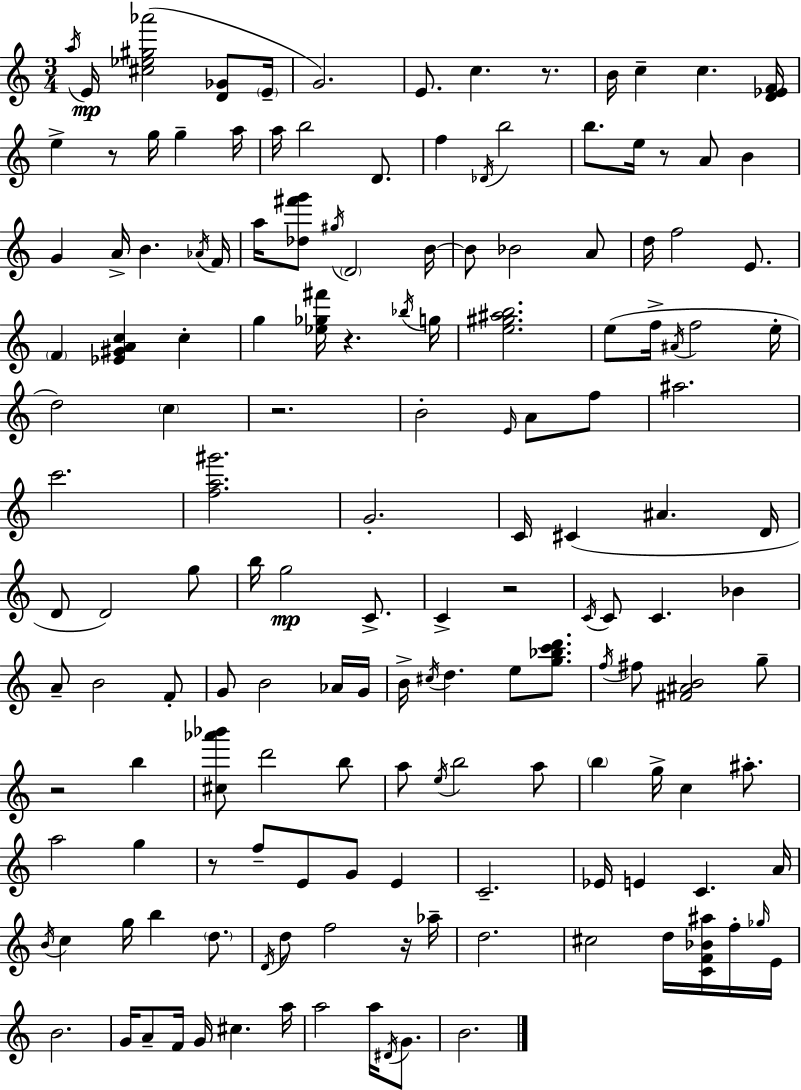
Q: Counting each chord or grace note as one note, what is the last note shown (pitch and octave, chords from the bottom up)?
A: B4